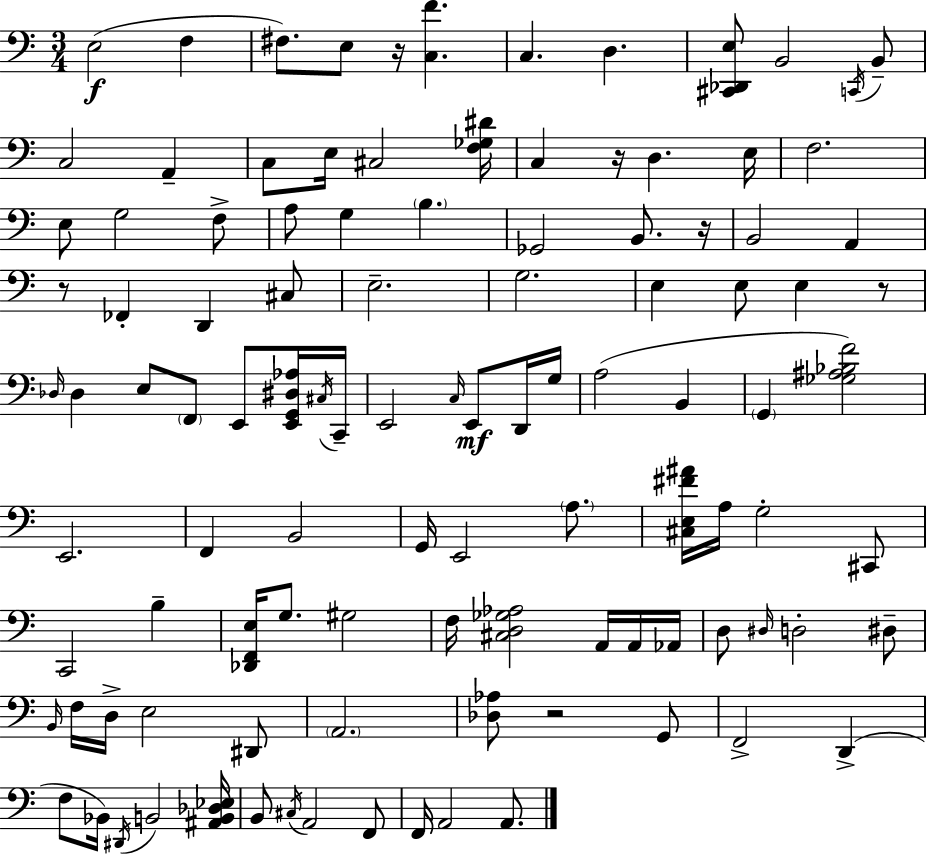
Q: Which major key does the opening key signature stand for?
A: C major